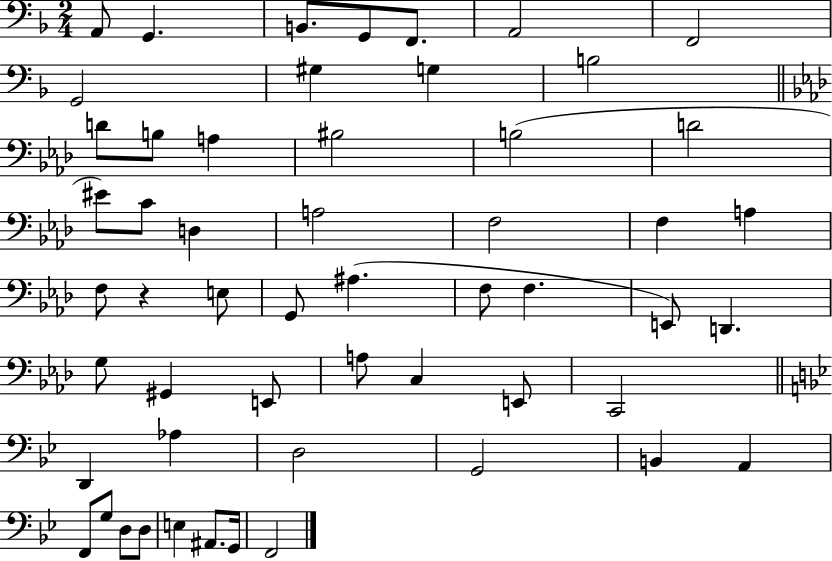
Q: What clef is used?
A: bass